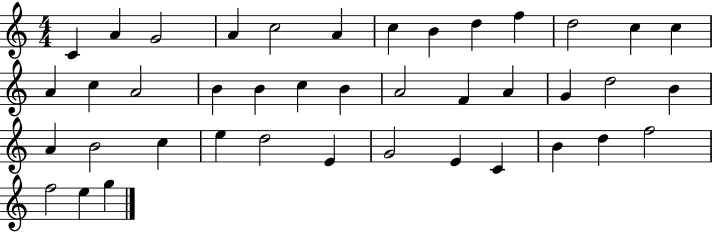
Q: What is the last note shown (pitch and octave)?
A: G5